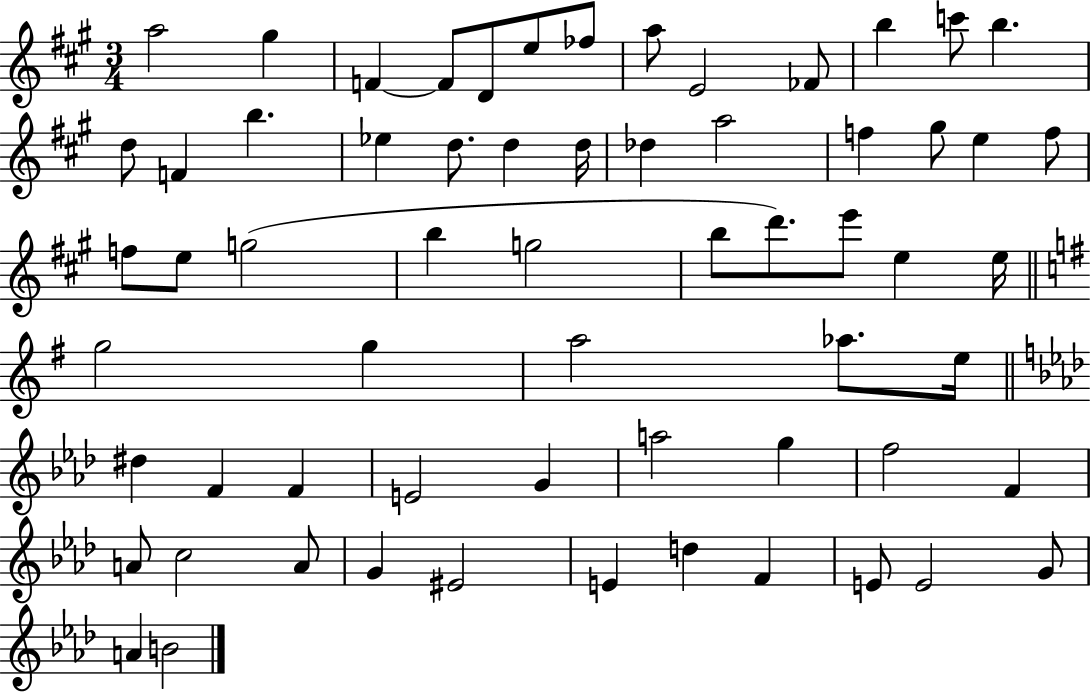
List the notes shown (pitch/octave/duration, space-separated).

A5/h G#5/q F4/q F4/e D4/e E5/e Fb5/e A5/e E4/h Fb4/e B5/q C6/e B5/q. D5/e F4/q B5/q. Eb5/q D5/e. D5/q D5/s Db5/q A5/h F5/q G#5/e E5/q F5/e F5/e E5/e G5/h B5/q G5/h B5/e D6/e. E6/e E5/q E5/s G5/h G5/q A5/h Ab5/e. E5/s D#5/q F4/q F4/q E4/h G4/q A5/h G5/q F5/h F4/q A4/e C5/h A4/e G4/q E#4/h E4/q D5/q F4/q E4/e E4/h G4/e A4/q B4/h